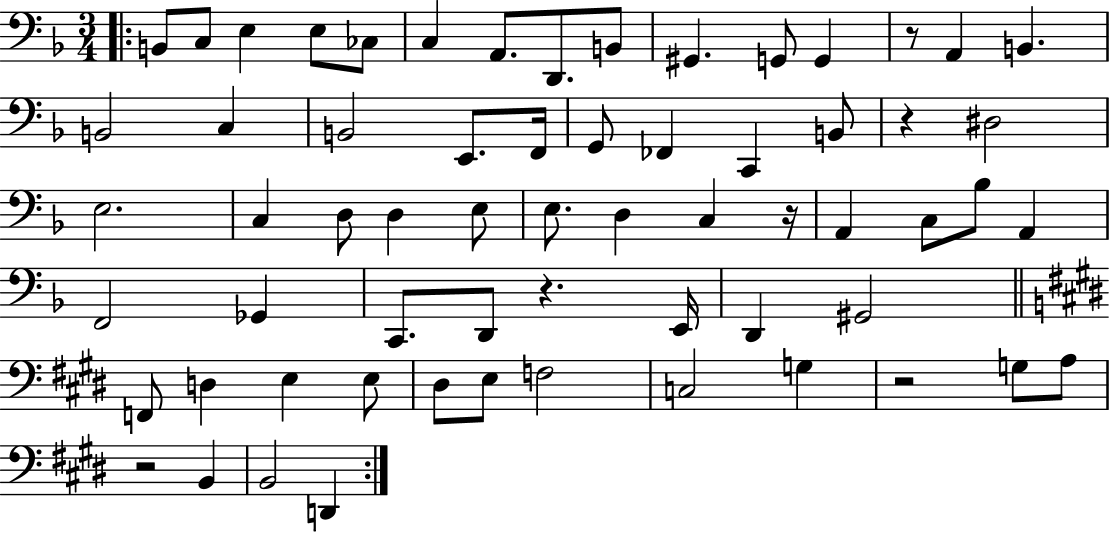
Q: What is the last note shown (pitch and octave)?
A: D2